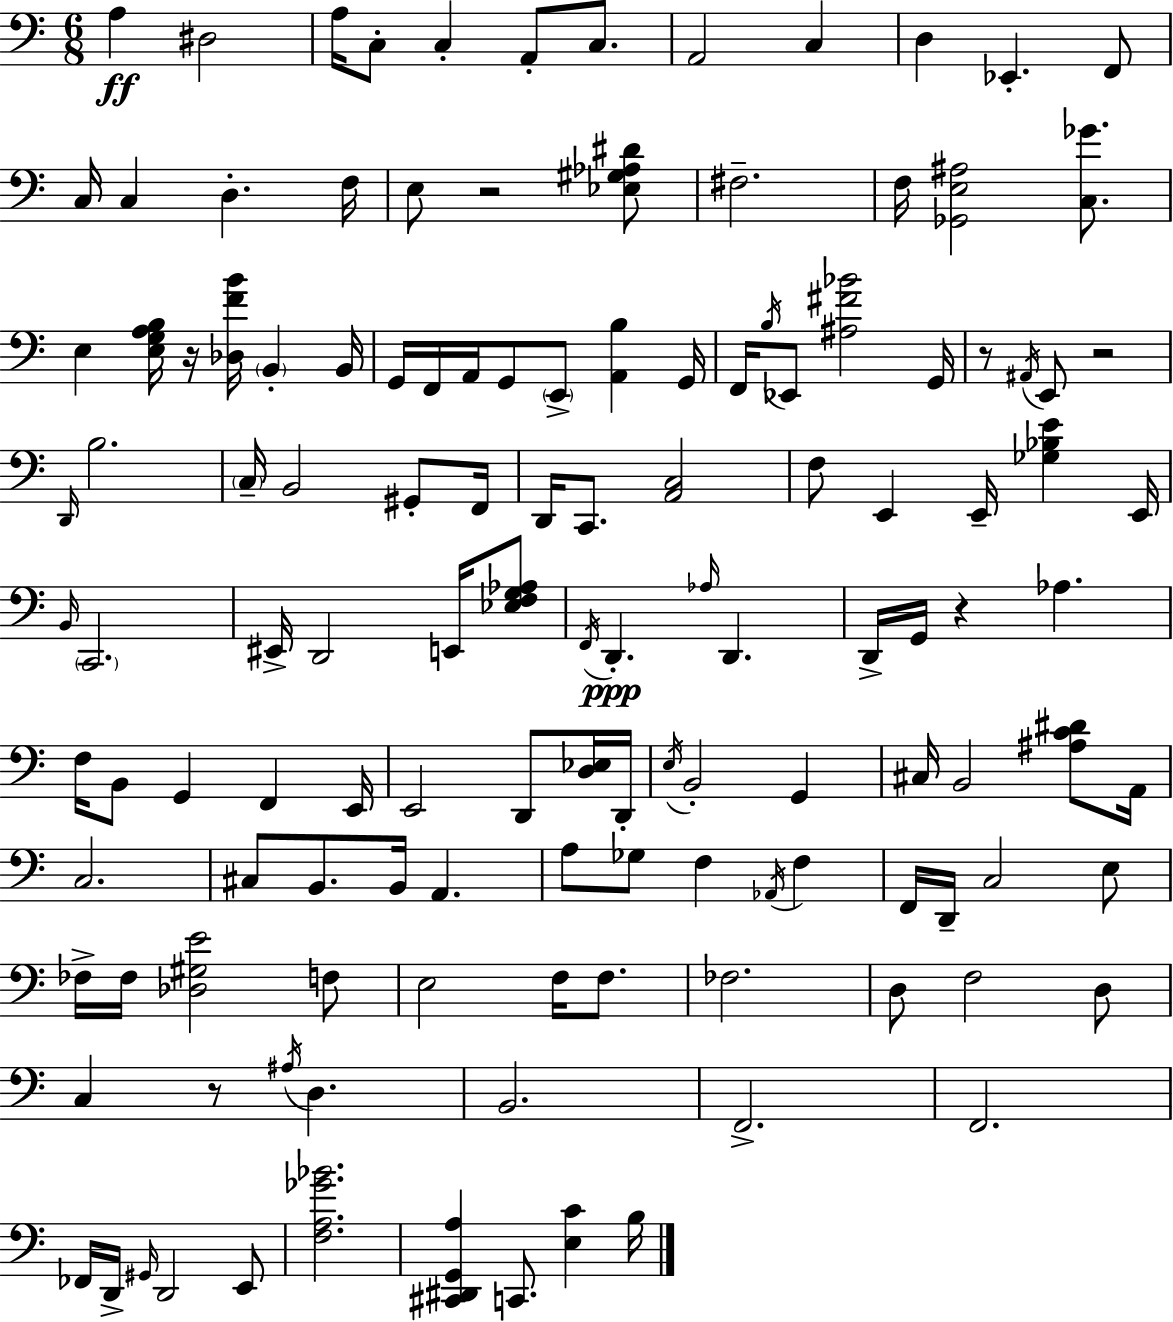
A3/q D#3/h A3/s C3/e C3/q A2/e C3/e. A2/h C3/q D3/q Eb2/q. F2/e C3/s C3/q D3/q. F3/s E3/e R/h [Eb3,G#3,Ab3,D#4]/e F#3/h. F3/s [Gb2,E3,A#3]/h [C3,Gb4]/e. E3/q [E3,G3,A3,B3]/s R/s [Db3,F4,B4]/s B2/q B2/s G2/s F2/s A2/s G2/e E2/e [A2,B3]/q G2/s F2/s {B3/s} Eb2/e [A#3,F#4,Bb4]/h G2/s R/e {A#2/s} E2/e R/h {D2/s} B3/h. C3/s B2/h G#2/e F2/s D2/s C2/e. [A2,C3]/h F3/e E2/q E2/s [Gb3,Bb3,E4]/q E2/s {B2/s} C2/h. E#2/s D2/h E2/s [Eb3,F3,G3,Ab3]/e {F2/s} D2/q. {Ab3/s} D2/q. D2/s G2/s R/q Ab3/q. F3/s B2/e G2/q F2/q E2/s E2/h D2/e [D3,Eb3]/s D2/s {E3/s} B2/h G2/q C#3/s B2/h [A#3,C4,D#4]/e A2/s C3/h. C#3/e B2/e. B2/s A2/q. A3/e Gb3/e F3/q {Ab2/s} F3/q F2/s D2/s C3/h E3/e Fb3/s Fb3/s [Db3,G#3,E4]/h F3/e E3/h F3/s F3/e. Fb3/h. D3/e F3/h D3/e C3/q R/e {A#3/s} D3/q. B2/h. F2/h. F2/h. Fb2/s D2/s {G#2/s} D2/h E2/e [F3,A3,Gb4,Bb4]/h. [C#2,D#2,G2,A3]/q C2/e. [E3,C4]/q B3/s